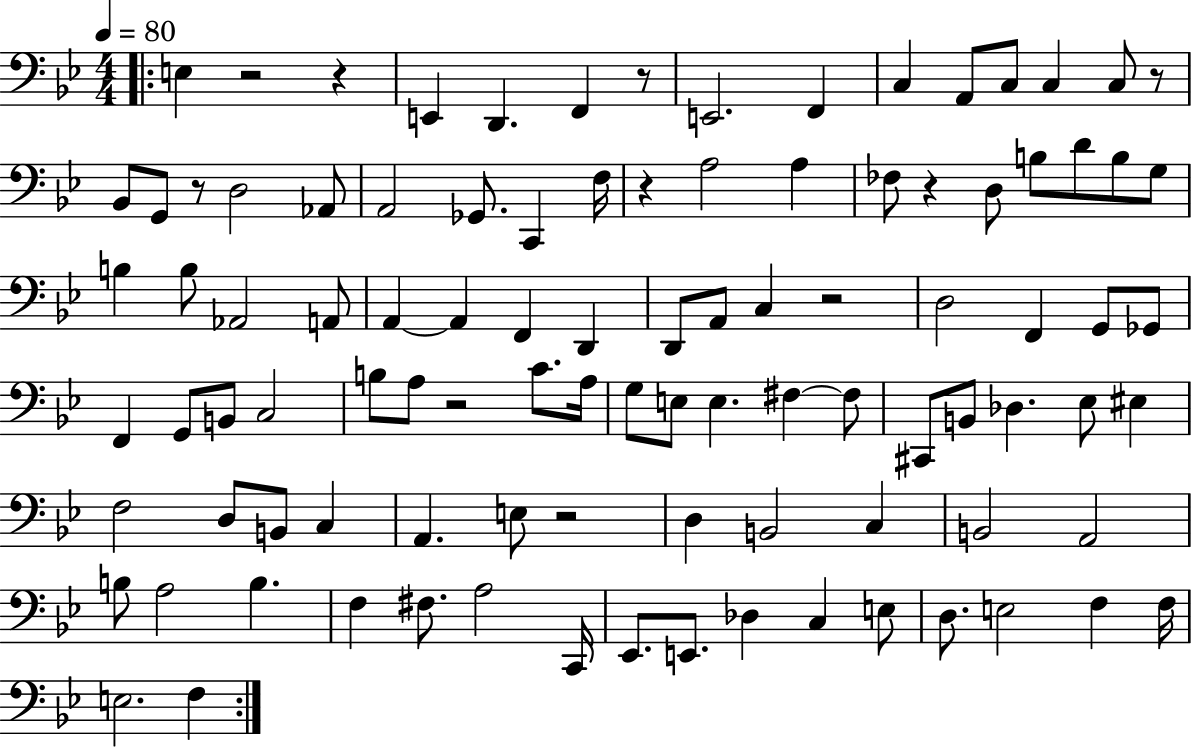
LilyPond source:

{
  \clef bass
  \numericTimeSignature
  \time 4/4
  \key bes \major
  \tempo 4 = 80
  \repeat volta 2 { \bar ".|:" e4 r2 r4 | e,4 d,4. f,4 r8 | e,2. f,4 | c4 a,8 c8 c4 c8 r8 | \break bes,8 g,8 r8 d2 aes,8 | a,2 ges,8. c,4 f16 | r4 a2 a4 | fes8 r4 d8 b8 d'8 b8 g8 | \break b4 b8 aes,2 a,8 | a,4~ a,4 f,4 d,4 | d,8 a,8 c4 r2 | d2 f,4 g,8 ges,8 | \break f,4 g,8 b,8 c2 | b8 a8 r2 c'8. a16 | g8 e8 e4. fis4~ fis8 | cis,8 b,8 des4. ees8 eis4 | \break f2 d8 b,8 c4 | a,4. e8 r2 | d4 b,2 c4 | b,2 a,2 | \break b8 a2 b4. | f4 fis8. a2 c,16 | ees,8. e,8. des4 c4 e8 | d8. e2 f4 f16 | \break e2. f4 | }
}